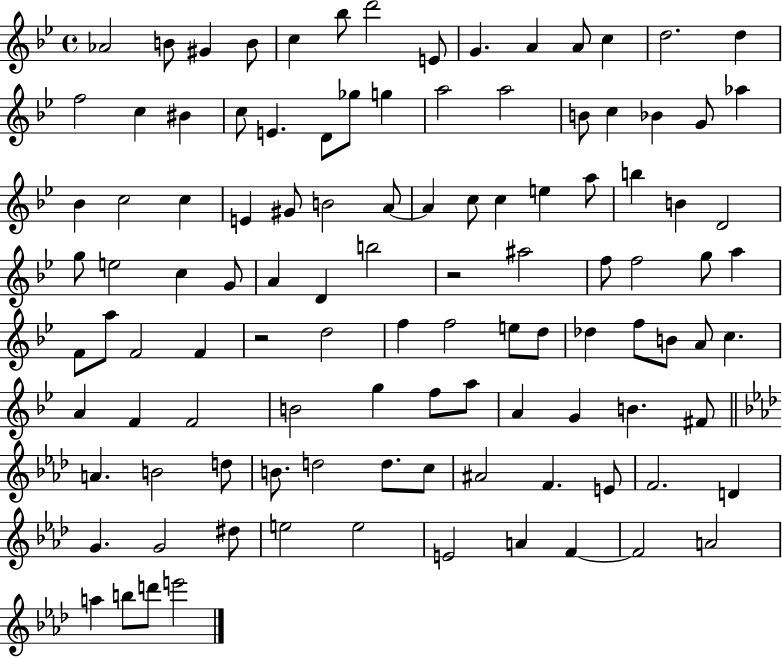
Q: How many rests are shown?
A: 2